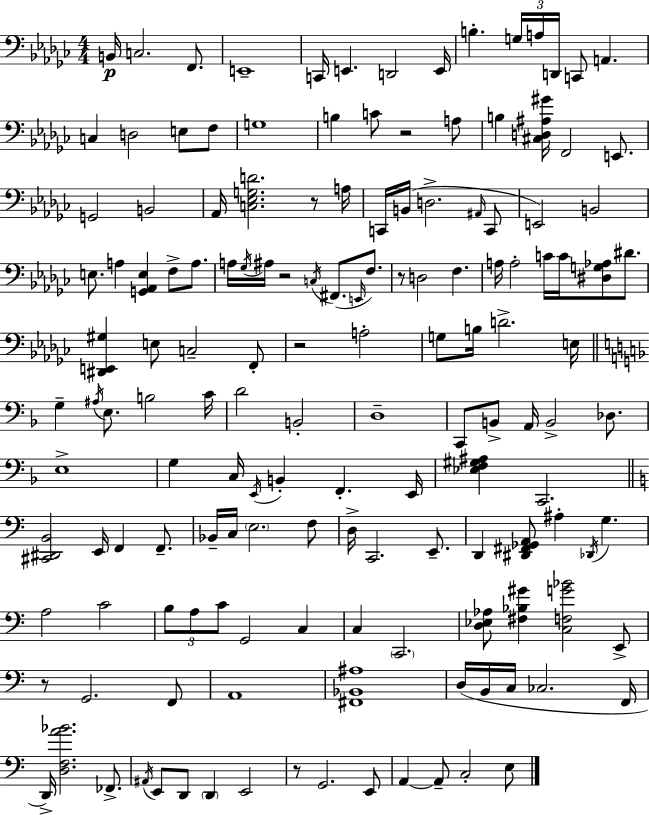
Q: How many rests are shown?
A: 7